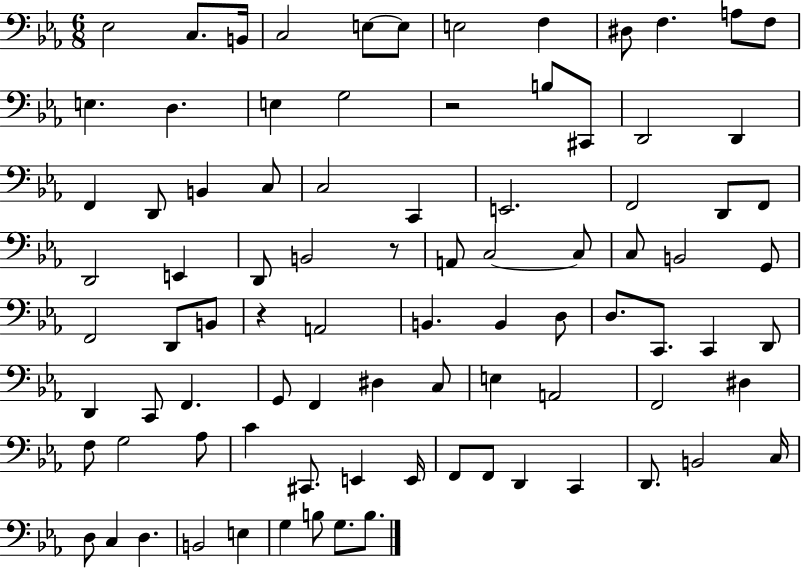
Eb3/h C3/e. B2/s C3/h E3/e E3/e E3/h F3/q D#3/e F3/q. A3/e F3/e E3/q. D3/q. E3/q G3/h R/h B3/e C#2/e D2/h D2/q F2/q D2/e B2/q C3/e C3/h C2/q E2/h. F2/h D2/e F2/e D2/h E2/q D2/e B2/h R/e A2/e C3/h C3/e C3/e B2/h G2/e F2/h D2/e B2/e R/q A2/h B2/q. B2/q D3/e D3/e. C2/e. C2/q D2/e D2/q C2/e F2/q. G2/e F2/q D#3/q C3/e E3/q A2/h F2/h D#3/q F3/e G3/h Ab3/e C4/q C#2/e. E2/q E2/s F2/e F2/e D2/q C2/q D2/e. B2/h C3/s D3/e C3/q D3/q. B2/h E3/q G3/q B3/e G3/e. B3/e.